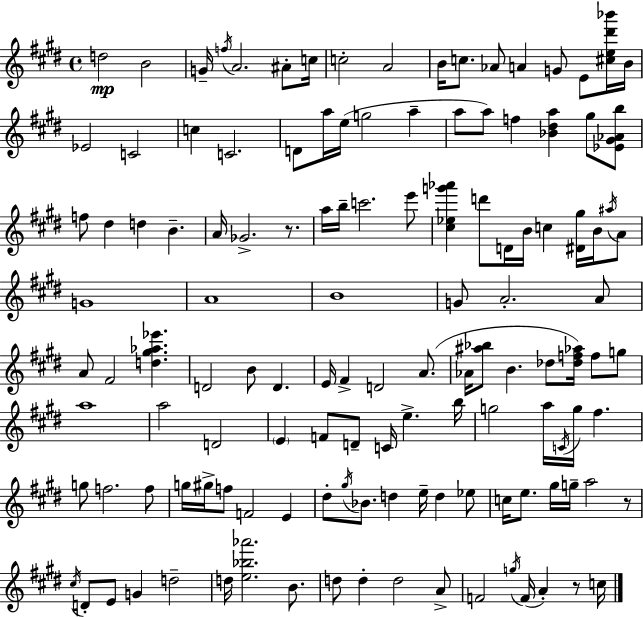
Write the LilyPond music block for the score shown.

{
  \clef treble
  \time 4/4
  \defaultTimeSignature
  \key e \major
  d''2\mp b'2 | g'16-- \acciaccatura { f''16 } a'2. ais'8-. c''16 | c''2-. a'2 | b'16 c''8. aes'8 a'4 g'8 e'8 <cis'' e'' dis''' bes'''>16 b'16 | \break ees'2 c'2 | c''4 c'2. | d'8 a''16 e''16( g''2 a''4-- | a''8 a''8) f''4 <bes' dis'' a''>4 gis''8 <ees' gis' aes' b''>8 | \break f''8 dis''4 d''4 b'4.-- | a'16 ges'2.-> r8. | a''16 b''16-- c'''2. e'''8 | <cis'' ees'' g''' aes'''>4 d'''8 d'16 b'16 c''4 <dis' gis''>16 b'16 \acciaccatura { ais''16 } a'8 | \break g'1 | a'1 | b'1 | g'8 a'2.-. a'8 | \break a'8 fis'2 <d'' gis'' aes'' ees'''>4. | d'2 b'8 d'4. | e'16 fis'4-> d'2 a'8.( | aes'16 <ais'' bes''>8 b'4. des''8 <des'' f'' aes''>16) f''8 g''8 | \break a''1 | a''2 d'2 | \parenthesize e'4 f'8 d'8-- c'16 e''4.-> b''16 | g''2 a''16 \acciaccatura { c'16 } g''16 fis''4. | \break g''8 f''2. f''8 | g''16 gis''16-> f''8 f'2 e'4 | dis''8-. \acciaccatura { gis''16 } bes'8. d''4 e''16-- d''4 ees''8 | c''16 e''8. gis''16 g''16-- a''2 r8 | \break \acciaccatura { cis''16 } d'8-. e'8 g'4 d''2-- | d''16 <e'' bes'' aes'''>2. b'8. | d''8 d''4-. d''2 a'8-> | f'2 \acciaccatura { g''16 }( f'16 a'4-.) r8 c''16 | \break \bar "|."
}